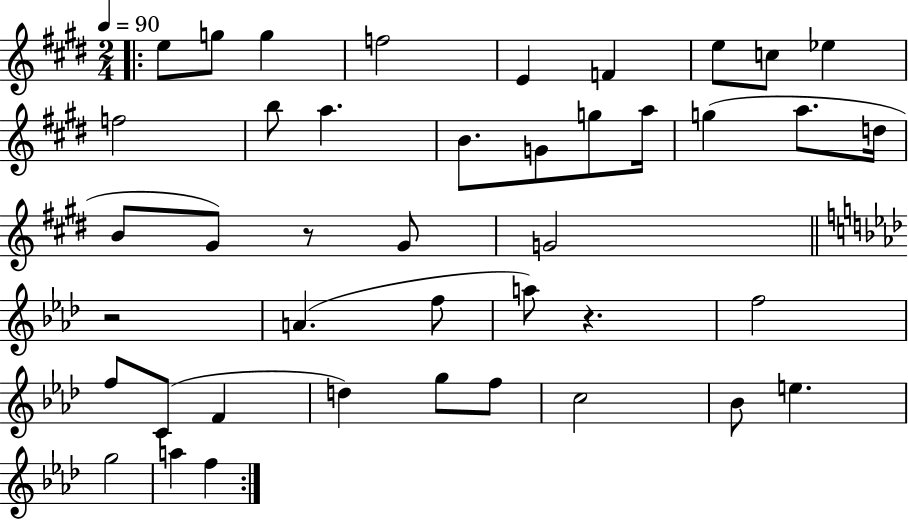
X:1
T:
M:2/4
L:1/8
Q:1/4=90
K:E
|: e =g =g2 | =f4 | E2 =F2 | e =c _e2 |
=f4 | b a3 | B3/2 =G =g a/2 | (=g2 a3/2 =d/2 |
B G) z G | =G4 ||
K:Ab
z4 | (=A3 f | =a) z3 | f4 |
f (C F2 | =d2) g f | c4 | B =e3 |
g4 | =a2 f2 :|